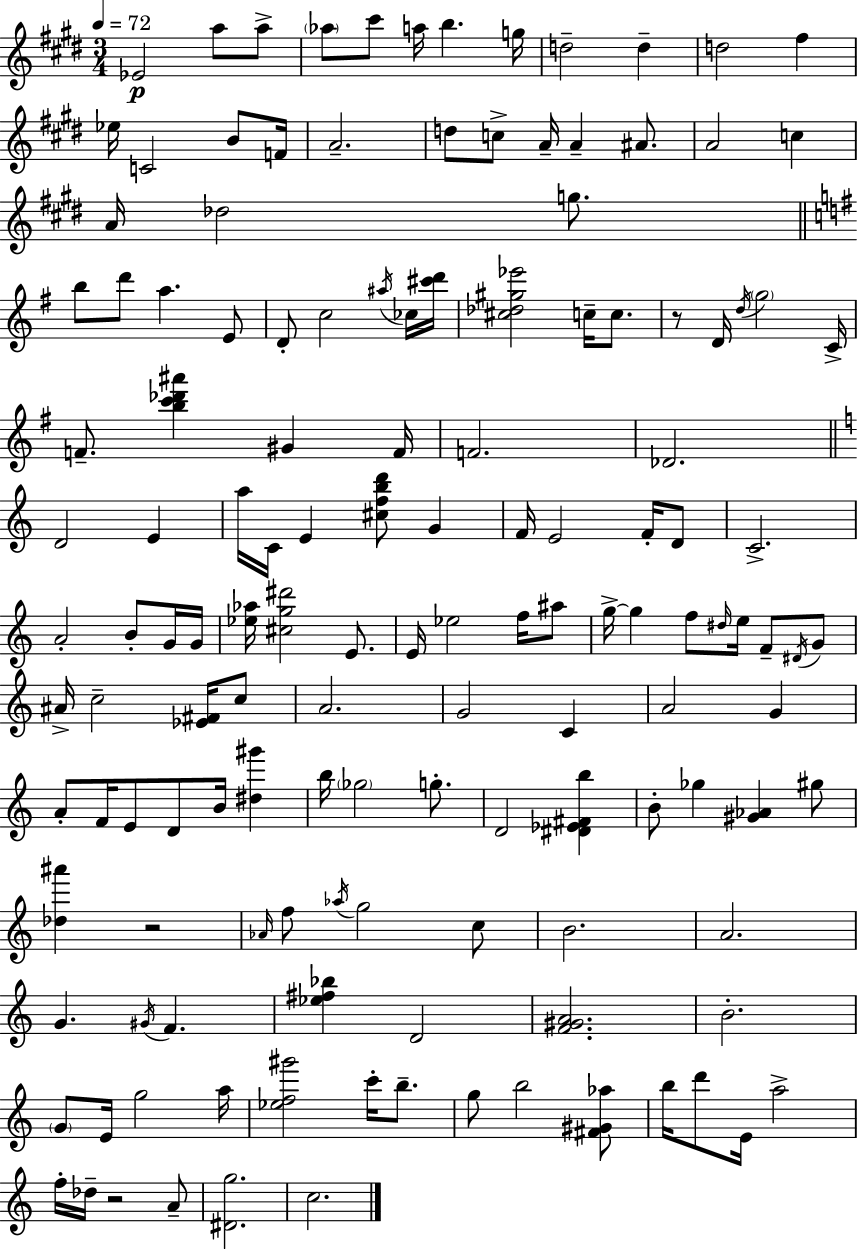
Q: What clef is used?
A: treble